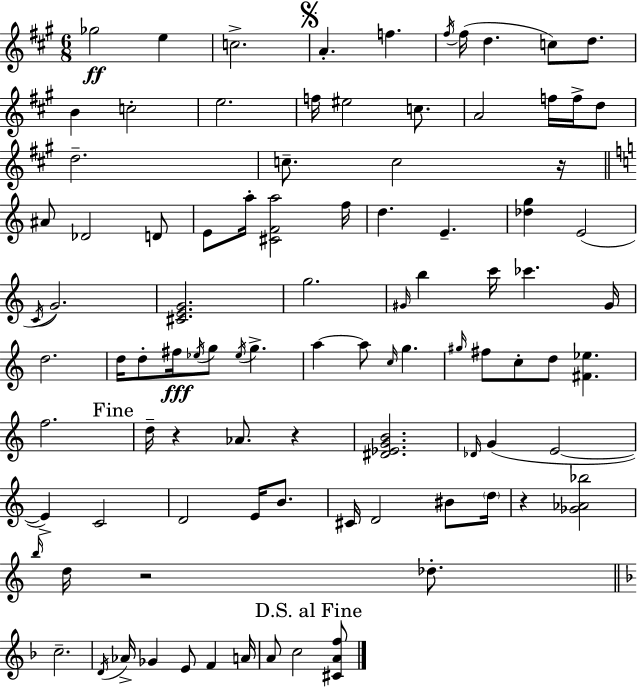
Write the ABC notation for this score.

X:1
T:
M:6/8
L:1/8
K:A
!ff!_g4 e2 | !accent!=c6 !segno!| .A3 =f3 | {/f/2} (f/2 d3 =c) d3/2 |
B2 .=c4 | e6 | =f/2 ^e4 =c3/2 | A4 =f/2 !accent!=f/2 d |
!tenuto!d6 | !tenuto!=c3/2 =c4 z/2 ||
K:Am
^A _D4 =D | E .a/2 [^CFa]4 f/2 | d3 !tenuto!E3 | [_dg]2 (E4 |
{/C/2} G6) | [^CEG]6 | g6 | {^G/2} b2 c'/2 _c'3 ^G/2 |
d6 | d/2 .d !fff!^f/2 {/_e/2} g {/_e/2} !accent!g3 | a2- a {c/2} g3 | {^g/2} ^f .c d [^F_e]3 |
f6 "^Fine"| !tenuto!d/2 z2 _A3/2 z2 | [^D_EGB]6 | {_D/2} (G2 E4- |
!accent!E2) C4 | D4 E/2 B3/2 | ^C/2 D4 ^B d/2 | z2 [_G_A_b]4 |
{b/2} d/2 z4 ._d3/2 ||
K:Dm
!tenuto!c6 | {/D/2} !accent!_A/2 _G2 E F2 =A/2 | A c4 [^CAf] "^D.S. al Fine"|]